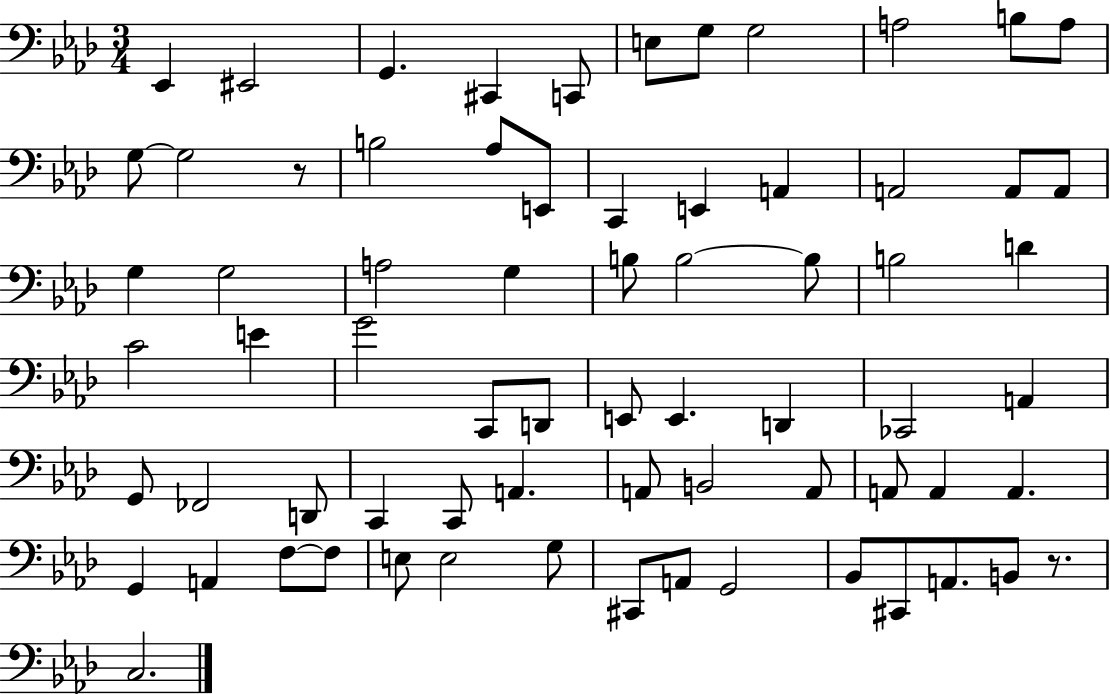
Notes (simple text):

Eb2/q E#2/h G2/q. C#2/q C2/e E3/e G3/e G3/h A3/h B3/e A3/e G3/e G3/h R/e B3/h Ab3/e E2/e C2/q E2/q A2/q A2/h A2/e A2/e G3/q G3/h A3/h G3/q B3/e B3/h B3/e B3/h D4/q C4/h E4/q G4/h C2/e D2/e E2/e E2/q. D2/q Cb2/h A2/q G2/e Fb2/h D2/e C2/q C2/e A2/q. A2/e B2/h A2/e A2/e A2/q A2/q. G2/q A2/q F3/e F3/e E3/e E3/h G3/e C#2/e A2/e G2/h Bb2/e C#2/e A2/e. B2/e R/e. C3/h.